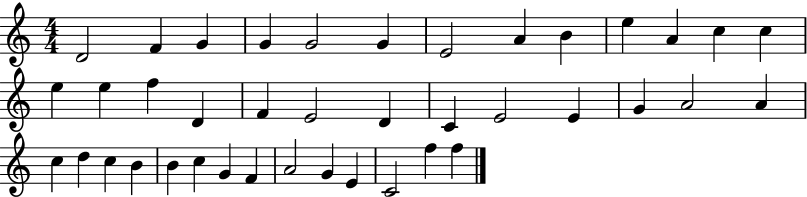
X:1
T:
M:4/4
L:1/8
K:C
D4 F2 G2 | G2 G4 G2 | E4 A2 B2 | e2 A2 c2 c2 |
e2 e2 f2 D2 | F2 E4 D2 | C2 E4 E2 | G2 A4 A2 |
c2 d2 c2 B2 | B2 c2 G2 F2 | A4 G2 E2 | C4 f2 f2 |]